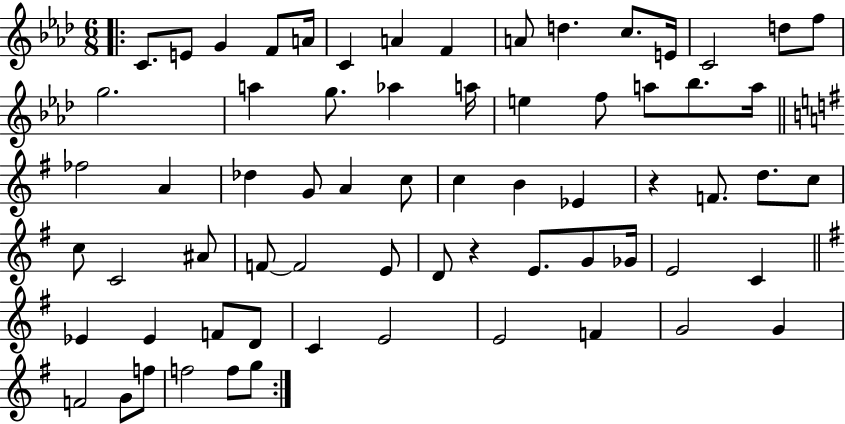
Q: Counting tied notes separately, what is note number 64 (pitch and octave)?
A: F5